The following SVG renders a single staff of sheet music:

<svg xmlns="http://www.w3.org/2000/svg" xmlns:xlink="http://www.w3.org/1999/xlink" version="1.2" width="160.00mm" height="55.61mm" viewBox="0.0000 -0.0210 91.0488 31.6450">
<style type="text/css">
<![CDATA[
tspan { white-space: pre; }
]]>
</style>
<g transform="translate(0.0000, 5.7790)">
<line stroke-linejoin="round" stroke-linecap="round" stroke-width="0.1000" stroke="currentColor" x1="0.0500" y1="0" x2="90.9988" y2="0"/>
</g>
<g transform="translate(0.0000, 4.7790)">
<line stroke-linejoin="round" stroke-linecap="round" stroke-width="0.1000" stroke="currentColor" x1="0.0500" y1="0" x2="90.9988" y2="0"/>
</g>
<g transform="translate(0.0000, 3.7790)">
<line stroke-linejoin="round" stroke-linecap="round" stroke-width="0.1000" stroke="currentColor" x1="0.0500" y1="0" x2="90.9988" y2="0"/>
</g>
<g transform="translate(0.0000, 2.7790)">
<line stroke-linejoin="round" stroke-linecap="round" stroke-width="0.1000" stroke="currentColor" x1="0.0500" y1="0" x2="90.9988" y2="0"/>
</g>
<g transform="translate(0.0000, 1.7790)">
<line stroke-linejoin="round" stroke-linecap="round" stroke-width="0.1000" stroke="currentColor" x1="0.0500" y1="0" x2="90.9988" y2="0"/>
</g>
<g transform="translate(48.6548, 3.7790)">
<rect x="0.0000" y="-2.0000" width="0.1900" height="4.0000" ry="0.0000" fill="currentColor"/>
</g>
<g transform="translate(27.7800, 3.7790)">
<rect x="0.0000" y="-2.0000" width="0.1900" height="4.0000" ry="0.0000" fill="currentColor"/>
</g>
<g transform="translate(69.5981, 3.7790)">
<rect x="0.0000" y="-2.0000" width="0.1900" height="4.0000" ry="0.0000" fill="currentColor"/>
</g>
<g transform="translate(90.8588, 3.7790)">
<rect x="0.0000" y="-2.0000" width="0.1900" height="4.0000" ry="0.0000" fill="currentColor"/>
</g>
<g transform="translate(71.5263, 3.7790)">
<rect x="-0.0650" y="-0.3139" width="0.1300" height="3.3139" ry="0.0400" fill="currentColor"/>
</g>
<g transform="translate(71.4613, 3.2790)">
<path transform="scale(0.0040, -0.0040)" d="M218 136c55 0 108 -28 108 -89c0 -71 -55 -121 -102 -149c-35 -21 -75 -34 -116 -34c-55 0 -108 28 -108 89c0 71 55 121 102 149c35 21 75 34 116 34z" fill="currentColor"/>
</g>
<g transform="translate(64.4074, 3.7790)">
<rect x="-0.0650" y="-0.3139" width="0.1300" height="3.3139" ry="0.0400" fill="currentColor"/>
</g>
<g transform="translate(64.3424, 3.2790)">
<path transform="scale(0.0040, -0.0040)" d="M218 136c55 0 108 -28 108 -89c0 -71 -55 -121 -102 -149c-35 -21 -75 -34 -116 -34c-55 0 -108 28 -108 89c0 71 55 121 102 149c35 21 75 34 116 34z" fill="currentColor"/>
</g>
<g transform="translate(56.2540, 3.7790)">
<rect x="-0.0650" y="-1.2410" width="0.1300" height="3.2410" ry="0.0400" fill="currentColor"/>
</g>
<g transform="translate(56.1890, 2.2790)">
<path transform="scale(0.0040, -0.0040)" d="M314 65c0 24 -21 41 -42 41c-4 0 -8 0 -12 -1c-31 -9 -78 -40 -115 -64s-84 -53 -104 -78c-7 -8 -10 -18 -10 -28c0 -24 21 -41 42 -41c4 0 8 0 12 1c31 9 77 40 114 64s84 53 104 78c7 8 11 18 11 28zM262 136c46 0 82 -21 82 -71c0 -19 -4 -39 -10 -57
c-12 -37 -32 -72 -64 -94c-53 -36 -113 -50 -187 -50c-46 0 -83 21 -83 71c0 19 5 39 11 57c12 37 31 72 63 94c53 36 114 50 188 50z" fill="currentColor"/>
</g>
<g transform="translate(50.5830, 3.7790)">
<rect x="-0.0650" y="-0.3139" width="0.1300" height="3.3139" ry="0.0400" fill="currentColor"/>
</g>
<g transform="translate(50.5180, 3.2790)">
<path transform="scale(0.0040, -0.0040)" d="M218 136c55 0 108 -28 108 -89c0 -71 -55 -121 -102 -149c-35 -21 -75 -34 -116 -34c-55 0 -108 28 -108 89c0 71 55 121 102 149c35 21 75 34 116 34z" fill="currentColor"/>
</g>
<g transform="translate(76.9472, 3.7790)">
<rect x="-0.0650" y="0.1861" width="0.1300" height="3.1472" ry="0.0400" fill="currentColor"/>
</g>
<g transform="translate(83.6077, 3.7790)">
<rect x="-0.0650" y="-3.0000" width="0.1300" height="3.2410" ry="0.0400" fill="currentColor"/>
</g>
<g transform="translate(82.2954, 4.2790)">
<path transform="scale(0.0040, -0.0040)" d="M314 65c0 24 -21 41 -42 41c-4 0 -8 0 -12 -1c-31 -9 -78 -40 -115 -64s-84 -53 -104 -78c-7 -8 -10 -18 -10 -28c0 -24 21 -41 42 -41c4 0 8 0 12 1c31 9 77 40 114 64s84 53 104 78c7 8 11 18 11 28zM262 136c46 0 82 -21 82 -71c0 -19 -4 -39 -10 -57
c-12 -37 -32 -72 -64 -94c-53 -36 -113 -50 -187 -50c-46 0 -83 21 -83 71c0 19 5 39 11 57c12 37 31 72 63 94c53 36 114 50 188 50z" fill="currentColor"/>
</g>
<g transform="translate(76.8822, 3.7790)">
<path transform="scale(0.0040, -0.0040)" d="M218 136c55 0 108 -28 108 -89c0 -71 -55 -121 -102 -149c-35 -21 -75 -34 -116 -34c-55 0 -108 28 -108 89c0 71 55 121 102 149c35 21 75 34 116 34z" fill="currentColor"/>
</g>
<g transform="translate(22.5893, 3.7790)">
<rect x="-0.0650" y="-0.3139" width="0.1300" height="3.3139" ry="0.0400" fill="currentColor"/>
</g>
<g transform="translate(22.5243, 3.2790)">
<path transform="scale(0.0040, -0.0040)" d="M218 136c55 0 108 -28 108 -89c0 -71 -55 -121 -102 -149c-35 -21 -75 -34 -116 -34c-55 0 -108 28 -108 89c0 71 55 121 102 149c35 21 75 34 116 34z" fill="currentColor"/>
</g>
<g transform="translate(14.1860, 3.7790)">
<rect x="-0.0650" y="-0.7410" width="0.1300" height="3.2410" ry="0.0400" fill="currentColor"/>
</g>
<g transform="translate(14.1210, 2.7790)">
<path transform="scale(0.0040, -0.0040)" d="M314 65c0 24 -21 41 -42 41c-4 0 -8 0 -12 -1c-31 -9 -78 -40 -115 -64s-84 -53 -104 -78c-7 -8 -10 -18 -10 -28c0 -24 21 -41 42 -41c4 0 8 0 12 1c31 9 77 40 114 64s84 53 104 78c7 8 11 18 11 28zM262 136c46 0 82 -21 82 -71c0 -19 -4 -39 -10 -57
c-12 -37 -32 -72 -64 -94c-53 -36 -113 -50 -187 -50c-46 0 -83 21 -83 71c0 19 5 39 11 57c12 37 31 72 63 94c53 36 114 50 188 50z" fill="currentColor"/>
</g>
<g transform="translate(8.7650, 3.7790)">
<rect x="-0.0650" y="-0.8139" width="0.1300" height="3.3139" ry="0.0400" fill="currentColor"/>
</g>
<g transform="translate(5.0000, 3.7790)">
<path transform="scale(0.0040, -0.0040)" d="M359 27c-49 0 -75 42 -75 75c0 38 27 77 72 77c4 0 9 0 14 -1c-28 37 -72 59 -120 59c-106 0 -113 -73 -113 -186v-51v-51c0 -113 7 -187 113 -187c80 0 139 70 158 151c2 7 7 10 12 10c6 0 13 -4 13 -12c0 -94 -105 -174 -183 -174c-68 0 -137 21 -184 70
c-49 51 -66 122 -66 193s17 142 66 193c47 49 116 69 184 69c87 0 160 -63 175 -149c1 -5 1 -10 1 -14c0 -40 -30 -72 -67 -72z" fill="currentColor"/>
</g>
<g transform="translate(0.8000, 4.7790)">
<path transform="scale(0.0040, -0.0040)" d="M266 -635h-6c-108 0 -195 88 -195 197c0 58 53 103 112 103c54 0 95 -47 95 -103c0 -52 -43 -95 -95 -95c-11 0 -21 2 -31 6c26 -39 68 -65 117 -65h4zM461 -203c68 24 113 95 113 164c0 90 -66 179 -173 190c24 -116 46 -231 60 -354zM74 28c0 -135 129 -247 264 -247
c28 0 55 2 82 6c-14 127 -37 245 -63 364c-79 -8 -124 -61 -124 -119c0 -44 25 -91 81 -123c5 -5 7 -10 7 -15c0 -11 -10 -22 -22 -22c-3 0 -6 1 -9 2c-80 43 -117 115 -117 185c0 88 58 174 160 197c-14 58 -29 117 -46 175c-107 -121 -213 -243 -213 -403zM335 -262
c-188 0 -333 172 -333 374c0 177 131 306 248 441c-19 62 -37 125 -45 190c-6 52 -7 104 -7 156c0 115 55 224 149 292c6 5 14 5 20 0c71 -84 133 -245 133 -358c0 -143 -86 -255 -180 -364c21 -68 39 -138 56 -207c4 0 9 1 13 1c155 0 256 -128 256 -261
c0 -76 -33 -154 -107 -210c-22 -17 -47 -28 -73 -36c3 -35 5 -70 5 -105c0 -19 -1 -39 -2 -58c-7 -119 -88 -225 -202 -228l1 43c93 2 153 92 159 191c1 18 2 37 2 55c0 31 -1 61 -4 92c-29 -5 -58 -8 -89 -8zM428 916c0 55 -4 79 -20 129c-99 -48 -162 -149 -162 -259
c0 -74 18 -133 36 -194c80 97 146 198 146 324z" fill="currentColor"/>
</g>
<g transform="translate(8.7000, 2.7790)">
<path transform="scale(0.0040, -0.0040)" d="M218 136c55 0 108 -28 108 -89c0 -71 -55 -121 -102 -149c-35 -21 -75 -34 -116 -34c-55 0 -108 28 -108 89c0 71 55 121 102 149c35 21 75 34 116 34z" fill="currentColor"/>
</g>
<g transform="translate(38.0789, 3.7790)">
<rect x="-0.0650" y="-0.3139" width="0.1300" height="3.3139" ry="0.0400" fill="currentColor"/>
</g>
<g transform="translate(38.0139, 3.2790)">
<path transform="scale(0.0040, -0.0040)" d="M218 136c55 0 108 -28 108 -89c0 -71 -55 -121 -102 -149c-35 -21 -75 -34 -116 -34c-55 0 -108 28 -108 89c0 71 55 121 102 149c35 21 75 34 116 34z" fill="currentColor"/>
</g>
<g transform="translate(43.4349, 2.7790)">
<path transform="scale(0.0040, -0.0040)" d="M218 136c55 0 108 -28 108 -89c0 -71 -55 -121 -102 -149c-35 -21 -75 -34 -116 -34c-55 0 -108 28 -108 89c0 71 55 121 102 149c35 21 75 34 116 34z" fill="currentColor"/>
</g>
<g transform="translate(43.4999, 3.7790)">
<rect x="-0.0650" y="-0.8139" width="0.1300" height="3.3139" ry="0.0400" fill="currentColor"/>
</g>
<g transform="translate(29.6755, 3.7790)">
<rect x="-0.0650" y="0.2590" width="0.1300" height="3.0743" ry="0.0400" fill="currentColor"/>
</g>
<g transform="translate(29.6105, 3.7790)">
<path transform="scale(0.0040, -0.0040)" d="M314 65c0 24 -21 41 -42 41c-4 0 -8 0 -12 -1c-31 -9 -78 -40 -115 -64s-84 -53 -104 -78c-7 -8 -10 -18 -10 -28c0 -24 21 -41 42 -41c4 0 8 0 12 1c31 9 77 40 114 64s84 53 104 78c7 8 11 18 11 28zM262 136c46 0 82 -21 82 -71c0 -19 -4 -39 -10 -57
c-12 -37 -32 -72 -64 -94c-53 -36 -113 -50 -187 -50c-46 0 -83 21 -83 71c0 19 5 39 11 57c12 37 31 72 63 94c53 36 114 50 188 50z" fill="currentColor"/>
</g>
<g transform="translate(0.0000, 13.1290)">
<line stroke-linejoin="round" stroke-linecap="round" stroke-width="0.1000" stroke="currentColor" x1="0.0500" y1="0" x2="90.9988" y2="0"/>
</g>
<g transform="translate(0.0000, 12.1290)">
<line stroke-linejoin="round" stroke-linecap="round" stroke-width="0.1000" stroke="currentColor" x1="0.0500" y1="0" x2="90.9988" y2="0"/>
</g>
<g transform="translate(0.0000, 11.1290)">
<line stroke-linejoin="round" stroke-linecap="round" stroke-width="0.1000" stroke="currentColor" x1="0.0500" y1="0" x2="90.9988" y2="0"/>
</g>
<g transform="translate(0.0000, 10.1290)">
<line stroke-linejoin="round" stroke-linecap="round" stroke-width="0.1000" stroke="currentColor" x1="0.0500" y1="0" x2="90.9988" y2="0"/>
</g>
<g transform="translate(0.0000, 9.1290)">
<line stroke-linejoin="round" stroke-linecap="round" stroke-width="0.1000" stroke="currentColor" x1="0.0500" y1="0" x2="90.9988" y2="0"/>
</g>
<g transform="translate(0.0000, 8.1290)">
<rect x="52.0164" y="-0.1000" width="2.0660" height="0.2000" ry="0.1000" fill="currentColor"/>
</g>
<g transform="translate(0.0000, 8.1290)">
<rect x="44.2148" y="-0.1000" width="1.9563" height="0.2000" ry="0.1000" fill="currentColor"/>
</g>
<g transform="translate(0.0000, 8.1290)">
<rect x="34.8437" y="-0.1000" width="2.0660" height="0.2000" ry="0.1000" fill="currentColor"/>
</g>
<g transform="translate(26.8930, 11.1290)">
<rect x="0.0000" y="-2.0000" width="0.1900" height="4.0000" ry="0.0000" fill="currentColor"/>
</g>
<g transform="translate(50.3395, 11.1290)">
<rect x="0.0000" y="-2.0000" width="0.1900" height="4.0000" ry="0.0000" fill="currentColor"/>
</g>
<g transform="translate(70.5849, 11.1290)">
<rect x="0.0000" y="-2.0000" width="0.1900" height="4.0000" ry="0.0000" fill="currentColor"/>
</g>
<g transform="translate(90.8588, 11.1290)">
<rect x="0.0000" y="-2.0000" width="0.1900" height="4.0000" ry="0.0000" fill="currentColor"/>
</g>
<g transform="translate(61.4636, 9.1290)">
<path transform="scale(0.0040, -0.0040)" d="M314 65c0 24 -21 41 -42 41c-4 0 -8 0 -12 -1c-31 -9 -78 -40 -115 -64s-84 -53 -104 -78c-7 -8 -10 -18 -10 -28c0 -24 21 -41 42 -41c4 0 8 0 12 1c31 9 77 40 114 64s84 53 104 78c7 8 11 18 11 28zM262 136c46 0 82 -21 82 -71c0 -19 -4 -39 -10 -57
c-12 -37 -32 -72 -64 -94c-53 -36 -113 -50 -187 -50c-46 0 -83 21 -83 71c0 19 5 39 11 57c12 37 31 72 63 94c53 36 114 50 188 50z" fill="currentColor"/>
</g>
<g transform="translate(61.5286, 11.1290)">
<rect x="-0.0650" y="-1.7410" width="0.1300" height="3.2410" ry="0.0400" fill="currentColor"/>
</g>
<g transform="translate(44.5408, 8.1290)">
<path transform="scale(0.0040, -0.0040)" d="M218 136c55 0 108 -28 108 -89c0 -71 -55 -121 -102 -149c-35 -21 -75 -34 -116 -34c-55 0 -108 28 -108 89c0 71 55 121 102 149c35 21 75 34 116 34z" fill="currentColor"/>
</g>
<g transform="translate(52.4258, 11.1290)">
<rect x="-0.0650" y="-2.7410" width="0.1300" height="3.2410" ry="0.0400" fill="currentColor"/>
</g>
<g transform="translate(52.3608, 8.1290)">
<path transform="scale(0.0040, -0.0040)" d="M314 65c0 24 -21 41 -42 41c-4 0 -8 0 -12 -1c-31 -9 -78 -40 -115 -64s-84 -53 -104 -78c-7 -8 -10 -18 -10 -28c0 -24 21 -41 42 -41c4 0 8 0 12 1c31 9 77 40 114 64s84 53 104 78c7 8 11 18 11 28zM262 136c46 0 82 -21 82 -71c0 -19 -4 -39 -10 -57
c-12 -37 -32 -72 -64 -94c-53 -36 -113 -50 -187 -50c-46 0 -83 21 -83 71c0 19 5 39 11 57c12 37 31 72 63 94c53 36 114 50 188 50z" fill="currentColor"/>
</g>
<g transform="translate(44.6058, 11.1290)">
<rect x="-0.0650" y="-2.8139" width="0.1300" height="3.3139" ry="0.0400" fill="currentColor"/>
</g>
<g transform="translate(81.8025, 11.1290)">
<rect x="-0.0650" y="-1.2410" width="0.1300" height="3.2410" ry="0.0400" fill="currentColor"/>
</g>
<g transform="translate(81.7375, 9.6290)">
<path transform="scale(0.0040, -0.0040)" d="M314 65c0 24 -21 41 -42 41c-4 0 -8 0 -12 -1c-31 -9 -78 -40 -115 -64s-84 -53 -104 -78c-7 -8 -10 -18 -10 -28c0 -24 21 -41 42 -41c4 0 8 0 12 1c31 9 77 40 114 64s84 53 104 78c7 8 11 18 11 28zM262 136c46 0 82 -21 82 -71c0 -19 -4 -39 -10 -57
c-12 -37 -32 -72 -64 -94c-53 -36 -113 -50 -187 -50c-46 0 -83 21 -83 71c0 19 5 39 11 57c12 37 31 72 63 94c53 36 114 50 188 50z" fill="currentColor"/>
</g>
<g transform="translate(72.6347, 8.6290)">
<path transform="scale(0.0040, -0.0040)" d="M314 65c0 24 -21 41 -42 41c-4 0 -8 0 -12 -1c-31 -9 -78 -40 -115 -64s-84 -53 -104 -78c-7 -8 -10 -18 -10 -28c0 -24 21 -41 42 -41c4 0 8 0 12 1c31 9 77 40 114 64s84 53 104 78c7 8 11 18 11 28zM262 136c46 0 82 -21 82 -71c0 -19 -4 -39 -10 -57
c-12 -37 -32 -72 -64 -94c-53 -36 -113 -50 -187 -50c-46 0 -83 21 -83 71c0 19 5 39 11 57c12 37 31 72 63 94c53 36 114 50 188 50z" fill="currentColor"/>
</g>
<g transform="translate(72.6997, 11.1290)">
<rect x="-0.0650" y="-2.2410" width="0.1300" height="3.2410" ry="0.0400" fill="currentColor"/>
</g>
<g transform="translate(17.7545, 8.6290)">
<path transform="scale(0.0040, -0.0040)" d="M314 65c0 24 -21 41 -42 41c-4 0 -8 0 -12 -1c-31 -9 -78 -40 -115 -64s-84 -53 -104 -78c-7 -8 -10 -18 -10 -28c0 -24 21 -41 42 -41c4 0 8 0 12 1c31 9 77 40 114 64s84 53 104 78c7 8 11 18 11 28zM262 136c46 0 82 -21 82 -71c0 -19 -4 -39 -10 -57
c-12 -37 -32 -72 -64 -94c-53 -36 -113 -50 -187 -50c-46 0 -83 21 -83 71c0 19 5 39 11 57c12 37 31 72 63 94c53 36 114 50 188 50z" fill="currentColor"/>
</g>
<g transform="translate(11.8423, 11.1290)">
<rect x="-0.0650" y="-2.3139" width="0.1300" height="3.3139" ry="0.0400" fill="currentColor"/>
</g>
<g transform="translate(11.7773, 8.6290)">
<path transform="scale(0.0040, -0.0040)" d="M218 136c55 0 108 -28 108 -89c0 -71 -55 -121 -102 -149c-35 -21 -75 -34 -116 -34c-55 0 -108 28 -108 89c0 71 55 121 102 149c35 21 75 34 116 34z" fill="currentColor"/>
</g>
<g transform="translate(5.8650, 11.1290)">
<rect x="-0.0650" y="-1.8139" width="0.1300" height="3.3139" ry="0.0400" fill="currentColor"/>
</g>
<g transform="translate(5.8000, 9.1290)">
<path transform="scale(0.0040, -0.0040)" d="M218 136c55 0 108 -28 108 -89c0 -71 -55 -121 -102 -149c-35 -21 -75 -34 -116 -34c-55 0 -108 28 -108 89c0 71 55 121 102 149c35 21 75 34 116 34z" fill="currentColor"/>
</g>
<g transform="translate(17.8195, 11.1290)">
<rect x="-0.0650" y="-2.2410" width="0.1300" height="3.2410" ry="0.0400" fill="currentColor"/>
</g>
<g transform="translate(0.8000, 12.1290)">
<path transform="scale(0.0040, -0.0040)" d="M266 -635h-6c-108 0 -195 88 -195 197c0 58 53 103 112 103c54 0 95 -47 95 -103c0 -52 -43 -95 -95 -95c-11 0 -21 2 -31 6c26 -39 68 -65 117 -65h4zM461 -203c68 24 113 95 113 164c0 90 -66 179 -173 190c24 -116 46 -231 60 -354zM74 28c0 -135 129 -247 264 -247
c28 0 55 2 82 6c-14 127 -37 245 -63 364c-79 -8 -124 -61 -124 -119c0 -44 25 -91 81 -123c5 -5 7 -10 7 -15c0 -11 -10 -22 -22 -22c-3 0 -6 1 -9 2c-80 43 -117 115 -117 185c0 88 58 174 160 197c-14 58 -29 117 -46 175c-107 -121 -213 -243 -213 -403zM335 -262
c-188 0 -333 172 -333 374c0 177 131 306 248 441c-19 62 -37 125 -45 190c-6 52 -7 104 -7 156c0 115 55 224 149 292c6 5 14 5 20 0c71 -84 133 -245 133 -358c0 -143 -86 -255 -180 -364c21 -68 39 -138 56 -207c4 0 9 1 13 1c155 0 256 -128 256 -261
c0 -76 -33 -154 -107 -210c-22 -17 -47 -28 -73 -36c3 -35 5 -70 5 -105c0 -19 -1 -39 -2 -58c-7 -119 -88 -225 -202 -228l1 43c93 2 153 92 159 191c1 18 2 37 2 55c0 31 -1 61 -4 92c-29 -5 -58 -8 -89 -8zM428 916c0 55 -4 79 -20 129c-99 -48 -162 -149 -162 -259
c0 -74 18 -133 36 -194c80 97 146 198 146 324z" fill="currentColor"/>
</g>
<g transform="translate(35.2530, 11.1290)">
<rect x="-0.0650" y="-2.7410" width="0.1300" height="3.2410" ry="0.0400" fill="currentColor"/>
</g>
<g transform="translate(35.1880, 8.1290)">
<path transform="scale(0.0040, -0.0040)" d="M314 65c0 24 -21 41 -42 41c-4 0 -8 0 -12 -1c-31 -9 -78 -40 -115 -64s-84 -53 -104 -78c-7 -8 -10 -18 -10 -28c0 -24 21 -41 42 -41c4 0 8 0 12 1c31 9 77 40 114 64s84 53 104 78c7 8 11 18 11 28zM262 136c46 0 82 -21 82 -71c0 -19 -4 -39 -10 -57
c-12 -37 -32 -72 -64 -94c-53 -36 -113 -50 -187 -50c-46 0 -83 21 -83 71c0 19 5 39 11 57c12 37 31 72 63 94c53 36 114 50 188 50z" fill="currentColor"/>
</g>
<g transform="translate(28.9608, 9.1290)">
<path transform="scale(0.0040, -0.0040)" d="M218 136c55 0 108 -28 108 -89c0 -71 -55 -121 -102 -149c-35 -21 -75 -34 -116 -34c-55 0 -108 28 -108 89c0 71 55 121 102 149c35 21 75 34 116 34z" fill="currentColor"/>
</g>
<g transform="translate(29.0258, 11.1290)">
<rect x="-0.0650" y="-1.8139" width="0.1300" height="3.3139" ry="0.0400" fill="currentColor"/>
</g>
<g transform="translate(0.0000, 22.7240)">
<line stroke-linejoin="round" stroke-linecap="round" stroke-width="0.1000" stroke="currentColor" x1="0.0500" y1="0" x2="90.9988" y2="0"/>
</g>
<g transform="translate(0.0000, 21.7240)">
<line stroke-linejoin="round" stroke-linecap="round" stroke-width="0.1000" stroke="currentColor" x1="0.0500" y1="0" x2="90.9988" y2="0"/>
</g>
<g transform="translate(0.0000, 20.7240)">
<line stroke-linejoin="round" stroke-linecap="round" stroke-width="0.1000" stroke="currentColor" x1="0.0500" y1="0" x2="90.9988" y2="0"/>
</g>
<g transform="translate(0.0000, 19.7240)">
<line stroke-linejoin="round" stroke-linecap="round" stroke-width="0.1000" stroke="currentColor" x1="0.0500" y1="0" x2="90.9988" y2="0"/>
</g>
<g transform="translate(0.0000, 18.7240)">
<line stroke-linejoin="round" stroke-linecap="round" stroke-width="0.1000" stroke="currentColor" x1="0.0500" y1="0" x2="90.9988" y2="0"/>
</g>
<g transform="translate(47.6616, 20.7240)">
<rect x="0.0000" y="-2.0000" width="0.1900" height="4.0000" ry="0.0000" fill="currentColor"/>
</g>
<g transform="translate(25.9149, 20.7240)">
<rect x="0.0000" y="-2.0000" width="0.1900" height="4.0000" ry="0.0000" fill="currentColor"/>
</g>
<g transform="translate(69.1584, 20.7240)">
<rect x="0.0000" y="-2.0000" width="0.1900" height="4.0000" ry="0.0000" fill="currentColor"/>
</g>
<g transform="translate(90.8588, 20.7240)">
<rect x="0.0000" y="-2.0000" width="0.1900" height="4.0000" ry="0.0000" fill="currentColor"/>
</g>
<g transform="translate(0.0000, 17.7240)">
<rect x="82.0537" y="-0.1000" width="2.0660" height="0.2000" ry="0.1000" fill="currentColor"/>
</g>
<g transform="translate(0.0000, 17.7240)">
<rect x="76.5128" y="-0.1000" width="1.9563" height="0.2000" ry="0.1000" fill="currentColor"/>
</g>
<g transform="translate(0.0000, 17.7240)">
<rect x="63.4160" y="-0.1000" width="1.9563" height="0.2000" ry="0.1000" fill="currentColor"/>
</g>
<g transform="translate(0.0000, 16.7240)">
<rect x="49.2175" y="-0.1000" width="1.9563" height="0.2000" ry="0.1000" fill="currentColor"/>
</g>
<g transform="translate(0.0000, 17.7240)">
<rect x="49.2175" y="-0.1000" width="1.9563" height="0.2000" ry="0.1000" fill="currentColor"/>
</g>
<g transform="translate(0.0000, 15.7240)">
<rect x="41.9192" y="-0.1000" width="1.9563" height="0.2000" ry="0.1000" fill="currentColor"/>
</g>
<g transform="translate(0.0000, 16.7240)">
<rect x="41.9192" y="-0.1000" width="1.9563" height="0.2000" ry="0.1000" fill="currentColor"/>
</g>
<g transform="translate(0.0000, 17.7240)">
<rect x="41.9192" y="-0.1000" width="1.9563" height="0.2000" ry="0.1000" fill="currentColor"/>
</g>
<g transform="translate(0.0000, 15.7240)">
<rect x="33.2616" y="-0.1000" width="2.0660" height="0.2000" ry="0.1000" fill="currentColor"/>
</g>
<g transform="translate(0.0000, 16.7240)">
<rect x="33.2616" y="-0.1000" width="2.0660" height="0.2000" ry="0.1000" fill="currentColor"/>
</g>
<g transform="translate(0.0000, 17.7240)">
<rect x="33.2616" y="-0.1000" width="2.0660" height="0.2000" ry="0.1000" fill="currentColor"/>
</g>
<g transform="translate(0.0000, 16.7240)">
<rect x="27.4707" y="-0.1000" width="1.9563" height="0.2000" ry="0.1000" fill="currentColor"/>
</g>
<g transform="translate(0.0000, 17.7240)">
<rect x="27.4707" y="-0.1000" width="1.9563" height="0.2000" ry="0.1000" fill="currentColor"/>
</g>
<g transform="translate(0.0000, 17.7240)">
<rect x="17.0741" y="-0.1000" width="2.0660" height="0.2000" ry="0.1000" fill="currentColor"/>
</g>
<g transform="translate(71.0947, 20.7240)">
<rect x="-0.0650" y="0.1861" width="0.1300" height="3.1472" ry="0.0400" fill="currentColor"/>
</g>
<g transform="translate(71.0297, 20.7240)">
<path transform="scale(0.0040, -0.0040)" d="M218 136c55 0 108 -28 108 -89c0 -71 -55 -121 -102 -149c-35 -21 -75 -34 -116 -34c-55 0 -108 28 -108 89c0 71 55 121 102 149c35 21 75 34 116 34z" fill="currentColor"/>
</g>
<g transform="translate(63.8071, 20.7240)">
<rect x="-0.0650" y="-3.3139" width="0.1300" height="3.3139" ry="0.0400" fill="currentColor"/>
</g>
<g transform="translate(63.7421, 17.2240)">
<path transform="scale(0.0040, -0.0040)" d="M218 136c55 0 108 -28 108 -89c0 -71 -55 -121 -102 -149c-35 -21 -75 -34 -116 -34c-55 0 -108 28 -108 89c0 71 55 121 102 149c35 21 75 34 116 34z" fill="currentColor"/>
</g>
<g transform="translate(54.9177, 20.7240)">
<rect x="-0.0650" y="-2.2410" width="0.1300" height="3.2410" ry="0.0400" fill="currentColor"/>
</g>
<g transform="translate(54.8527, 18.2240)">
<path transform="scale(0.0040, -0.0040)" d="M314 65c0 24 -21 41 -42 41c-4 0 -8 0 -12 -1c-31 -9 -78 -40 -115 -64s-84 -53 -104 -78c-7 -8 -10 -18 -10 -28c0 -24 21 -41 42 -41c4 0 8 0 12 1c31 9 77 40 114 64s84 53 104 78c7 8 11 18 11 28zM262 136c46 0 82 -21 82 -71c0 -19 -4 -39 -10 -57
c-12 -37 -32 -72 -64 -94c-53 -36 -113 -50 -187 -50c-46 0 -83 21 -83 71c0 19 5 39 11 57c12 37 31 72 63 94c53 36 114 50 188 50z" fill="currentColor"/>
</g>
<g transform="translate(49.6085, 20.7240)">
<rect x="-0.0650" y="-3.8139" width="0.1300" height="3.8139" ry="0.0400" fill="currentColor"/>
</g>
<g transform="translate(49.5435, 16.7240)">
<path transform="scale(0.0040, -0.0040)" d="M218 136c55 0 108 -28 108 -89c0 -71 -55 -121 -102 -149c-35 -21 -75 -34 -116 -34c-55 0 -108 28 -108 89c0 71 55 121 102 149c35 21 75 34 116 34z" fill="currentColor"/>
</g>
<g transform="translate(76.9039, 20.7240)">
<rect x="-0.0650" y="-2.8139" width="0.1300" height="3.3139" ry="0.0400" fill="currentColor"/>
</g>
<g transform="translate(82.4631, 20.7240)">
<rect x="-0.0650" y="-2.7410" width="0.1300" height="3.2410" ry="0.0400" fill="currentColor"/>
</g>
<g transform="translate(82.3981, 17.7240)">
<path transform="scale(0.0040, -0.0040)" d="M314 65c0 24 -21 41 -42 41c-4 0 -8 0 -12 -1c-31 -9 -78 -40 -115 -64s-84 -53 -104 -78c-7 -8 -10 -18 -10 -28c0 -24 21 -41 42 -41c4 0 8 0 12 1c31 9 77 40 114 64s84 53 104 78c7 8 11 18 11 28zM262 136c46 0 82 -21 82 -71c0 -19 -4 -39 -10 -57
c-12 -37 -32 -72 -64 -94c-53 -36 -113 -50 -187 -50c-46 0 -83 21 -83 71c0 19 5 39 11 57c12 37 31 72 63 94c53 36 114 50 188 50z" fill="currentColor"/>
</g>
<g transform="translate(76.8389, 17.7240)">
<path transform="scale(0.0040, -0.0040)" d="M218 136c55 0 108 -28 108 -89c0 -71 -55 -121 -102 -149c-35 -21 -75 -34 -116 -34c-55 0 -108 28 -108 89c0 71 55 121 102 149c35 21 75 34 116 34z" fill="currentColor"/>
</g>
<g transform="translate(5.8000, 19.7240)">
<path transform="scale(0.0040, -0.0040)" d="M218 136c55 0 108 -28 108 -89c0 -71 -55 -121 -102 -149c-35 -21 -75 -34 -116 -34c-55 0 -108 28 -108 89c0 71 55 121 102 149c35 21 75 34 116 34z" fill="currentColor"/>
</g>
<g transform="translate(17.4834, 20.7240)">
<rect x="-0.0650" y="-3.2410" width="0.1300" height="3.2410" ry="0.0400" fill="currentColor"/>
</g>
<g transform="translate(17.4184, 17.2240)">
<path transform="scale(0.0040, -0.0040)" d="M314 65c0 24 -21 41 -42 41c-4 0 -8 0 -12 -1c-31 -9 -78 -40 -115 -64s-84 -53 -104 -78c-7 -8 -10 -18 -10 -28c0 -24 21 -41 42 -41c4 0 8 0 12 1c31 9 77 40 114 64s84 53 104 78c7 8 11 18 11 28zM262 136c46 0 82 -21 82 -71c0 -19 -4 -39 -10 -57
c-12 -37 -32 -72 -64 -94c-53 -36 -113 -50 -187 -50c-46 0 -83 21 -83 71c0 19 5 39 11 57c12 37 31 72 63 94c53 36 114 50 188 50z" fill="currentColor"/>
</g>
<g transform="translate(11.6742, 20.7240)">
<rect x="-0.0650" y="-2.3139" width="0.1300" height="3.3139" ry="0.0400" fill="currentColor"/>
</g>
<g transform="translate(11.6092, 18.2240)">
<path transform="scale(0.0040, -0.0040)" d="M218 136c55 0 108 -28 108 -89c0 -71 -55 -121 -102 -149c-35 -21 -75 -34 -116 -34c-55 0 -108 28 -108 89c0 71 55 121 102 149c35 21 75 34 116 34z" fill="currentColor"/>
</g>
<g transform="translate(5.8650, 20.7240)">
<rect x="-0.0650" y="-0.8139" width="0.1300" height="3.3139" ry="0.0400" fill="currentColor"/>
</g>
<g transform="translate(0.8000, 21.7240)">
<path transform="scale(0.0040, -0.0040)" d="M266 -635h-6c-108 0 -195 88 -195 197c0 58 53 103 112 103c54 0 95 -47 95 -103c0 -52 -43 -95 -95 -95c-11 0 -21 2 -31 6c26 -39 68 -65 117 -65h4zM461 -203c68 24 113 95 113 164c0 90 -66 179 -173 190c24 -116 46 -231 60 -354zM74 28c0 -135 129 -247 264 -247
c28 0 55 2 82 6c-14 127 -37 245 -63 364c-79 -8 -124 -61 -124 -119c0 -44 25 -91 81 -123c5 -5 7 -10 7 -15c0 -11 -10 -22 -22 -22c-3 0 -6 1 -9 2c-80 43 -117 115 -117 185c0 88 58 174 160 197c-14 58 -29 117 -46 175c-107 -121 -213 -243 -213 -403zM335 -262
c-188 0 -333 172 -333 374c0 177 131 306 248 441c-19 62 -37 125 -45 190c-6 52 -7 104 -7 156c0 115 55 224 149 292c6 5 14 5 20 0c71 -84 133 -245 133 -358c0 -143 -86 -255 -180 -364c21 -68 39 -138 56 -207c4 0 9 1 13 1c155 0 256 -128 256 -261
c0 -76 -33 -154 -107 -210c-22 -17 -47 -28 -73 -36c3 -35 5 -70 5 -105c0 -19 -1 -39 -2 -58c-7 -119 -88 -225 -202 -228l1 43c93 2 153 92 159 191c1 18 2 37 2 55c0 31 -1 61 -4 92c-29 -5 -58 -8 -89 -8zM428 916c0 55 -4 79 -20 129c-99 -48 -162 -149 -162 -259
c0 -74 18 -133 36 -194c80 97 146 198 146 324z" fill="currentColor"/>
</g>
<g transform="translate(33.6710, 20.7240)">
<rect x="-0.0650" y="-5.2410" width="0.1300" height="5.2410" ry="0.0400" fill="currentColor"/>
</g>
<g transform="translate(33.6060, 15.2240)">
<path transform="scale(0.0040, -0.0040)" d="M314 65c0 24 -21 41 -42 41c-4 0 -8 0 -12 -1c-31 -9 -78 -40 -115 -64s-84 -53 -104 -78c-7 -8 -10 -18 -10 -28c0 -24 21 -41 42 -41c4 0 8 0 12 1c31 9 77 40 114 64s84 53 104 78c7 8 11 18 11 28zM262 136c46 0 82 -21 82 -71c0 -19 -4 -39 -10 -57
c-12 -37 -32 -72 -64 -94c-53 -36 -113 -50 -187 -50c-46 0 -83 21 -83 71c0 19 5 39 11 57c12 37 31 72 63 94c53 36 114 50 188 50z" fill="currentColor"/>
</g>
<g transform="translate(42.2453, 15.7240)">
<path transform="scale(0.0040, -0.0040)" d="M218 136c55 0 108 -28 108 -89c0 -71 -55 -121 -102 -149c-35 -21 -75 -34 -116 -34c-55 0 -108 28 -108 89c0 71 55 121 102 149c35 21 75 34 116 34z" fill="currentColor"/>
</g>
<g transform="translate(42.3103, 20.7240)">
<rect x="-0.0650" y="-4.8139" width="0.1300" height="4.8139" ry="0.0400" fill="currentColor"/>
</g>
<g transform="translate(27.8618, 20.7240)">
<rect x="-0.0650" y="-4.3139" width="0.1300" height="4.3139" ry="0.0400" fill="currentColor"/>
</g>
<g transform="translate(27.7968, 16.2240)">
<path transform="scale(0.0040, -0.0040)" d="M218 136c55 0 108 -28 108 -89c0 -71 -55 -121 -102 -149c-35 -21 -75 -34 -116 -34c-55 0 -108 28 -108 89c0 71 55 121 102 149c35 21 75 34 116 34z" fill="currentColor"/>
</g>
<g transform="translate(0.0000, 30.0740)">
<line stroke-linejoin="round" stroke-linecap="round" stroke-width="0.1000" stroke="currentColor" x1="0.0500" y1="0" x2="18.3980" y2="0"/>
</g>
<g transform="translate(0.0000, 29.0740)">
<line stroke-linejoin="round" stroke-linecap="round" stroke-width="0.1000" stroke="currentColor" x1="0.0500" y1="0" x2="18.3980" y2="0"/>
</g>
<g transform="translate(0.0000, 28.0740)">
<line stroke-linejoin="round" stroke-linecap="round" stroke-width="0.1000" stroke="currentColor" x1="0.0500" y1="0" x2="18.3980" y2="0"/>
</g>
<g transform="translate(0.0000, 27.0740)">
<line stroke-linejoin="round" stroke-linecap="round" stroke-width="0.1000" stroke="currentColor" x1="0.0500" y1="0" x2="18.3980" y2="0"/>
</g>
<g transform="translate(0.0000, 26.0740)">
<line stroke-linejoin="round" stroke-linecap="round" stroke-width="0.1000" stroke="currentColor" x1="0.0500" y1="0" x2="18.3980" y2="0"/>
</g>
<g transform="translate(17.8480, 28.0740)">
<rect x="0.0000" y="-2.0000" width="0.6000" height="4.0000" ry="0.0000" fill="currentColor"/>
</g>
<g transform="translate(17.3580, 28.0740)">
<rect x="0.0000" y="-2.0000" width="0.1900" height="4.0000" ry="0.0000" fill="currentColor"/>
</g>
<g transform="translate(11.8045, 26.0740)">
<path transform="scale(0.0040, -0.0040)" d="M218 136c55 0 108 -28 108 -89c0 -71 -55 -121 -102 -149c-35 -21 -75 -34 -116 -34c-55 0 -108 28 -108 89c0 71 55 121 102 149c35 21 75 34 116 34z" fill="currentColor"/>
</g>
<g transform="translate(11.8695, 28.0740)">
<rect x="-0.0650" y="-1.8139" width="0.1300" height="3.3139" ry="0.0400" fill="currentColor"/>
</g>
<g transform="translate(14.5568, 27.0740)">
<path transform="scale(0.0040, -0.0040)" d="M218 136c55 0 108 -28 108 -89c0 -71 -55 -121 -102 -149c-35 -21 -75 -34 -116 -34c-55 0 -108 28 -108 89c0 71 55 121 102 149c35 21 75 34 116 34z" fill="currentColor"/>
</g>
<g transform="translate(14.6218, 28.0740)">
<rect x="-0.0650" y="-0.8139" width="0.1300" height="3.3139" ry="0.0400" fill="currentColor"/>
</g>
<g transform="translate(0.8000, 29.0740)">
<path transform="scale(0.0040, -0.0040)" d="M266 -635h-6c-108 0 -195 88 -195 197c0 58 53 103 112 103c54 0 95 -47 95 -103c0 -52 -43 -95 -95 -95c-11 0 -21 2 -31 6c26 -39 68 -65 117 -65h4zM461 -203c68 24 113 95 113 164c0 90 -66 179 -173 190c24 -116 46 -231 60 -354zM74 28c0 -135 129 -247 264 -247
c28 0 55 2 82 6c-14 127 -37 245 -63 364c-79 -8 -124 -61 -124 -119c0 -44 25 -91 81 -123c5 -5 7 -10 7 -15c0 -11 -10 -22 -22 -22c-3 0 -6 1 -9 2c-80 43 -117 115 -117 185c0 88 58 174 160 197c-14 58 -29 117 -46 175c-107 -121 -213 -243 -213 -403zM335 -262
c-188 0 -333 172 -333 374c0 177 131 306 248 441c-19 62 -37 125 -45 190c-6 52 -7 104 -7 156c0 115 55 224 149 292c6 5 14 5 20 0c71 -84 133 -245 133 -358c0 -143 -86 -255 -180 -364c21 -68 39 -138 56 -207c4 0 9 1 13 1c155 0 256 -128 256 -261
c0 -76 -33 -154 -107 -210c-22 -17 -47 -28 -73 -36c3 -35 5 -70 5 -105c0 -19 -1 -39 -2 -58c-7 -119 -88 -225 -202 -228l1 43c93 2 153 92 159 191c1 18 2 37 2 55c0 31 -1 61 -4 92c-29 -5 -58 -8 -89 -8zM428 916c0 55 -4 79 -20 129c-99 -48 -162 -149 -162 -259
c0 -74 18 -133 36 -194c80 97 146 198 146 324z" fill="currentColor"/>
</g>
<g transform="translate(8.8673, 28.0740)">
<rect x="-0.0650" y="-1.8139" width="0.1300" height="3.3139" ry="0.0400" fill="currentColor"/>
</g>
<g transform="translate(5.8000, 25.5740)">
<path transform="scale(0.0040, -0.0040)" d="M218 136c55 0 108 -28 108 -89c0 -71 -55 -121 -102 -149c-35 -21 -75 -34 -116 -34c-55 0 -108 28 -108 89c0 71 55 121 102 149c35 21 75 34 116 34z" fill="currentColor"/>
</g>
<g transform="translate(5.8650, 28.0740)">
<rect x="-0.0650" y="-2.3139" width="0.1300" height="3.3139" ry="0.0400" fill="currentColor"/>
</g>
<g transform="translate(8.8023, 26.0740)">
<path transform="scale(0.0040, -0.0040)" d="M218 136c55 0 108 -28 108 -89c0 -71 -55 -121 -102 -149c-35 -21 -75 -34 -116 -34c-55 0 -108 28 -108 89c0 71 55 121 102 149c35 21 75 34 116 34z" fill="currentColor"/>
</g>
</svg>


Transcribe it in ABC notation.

X:1
T:
M:C
L:1/8
K:C
d2 d4 c2 | B4 c2 d2 | c2 e4 c2 | c2 B2 A4 |
f2 g2 g4 | f2 a4 a2 | a4 f4 | g4 e4 |
d2 g2 b4 | d'2 f'4 e'2 | c'2 g4 b2 | B2 a2 a4 |
g2 f2 f2 d2 |]